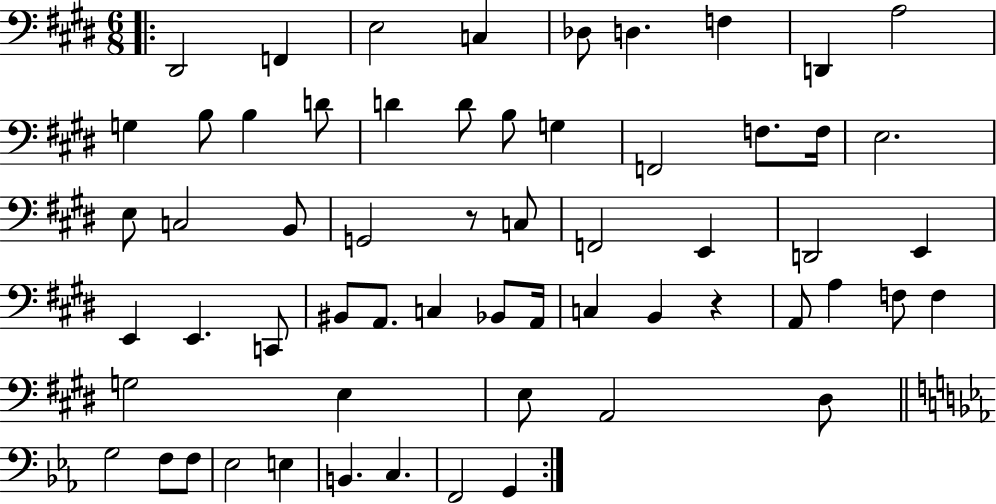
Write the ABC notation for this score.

X:1
T:
M:6/8
L:1/8
K:E clef=bass
|: D,,4 =F,,2 | E,4 =C,2 | _D, =D,3 =F,2 | =D,,2 A,4 |
=G,2 B, B,2 =D | =D2 =D B, =G,2 | =F,,4 =F,3/2 =F,/2 | E,6 |
E, =C,4 B,, | =G,,4 z =C, | =F,,4 E,,2 | =D,,4 E,,2 |
E,,2 E,,3 =C,, | ^B,, A,,3/2 =C,2 _B,, A,,/2 | =C,2 B,,2 z2 | A,, A,2 =F, =F,2 |
=G,4 E,2 | E, A,,4 D, ||
K:Eb clef=bass
G,4 F, F, | E,4 =E,2 | =B,,3 C,3 | F,,4 G,,2 :|